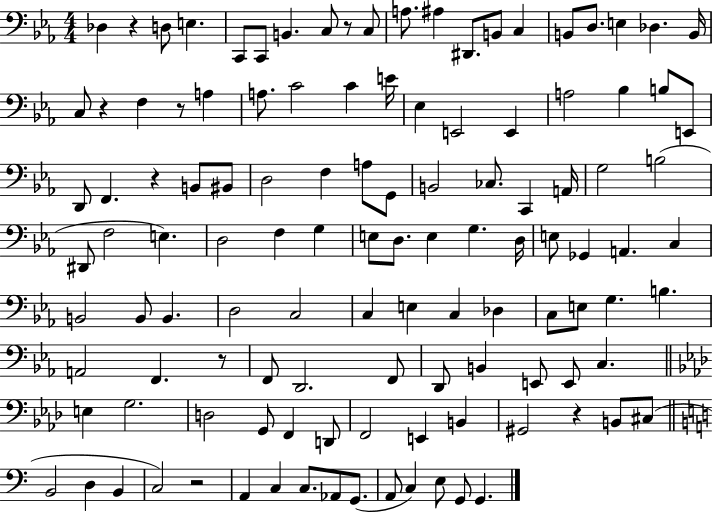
Db3/q R/q D3/e E3/q. C2/e C2/e B2/q. C3/e R/e C3/e A3/e. A#3/q D#2/e. B2/e C3/q B2/e D3/e. E3/q Db3/q. B2/s C3/e R/q F3/q R/e A3/q A3/e. C4/h C4/q E4/s Eb3/q E2/h E2/q A3/h Bb3/q B3/e E2/e D2/e F2/q. R/q B2/e B#2/e D3/h F3/q A3/e G2/e B2/h Cb3/e. C2/q A2/s G3/h B3/h D#2/e F3/h E3/q. D3/h F3/q G3/q E3/e D3/e. E3/q G3/q. D3/s E3/e Gb2/q A2/q. C3/q B2/h B2/e B2/q. D3/h C3/h C3/q E3/q C3/q Db3/q C3/e E3/e G3/q. B3/q. A2/h F2/q. R/e F2/e D2/h. F2/e D2/e B2/q E2/e E2/e C3/q. E3/q G3/h. D3/h G2/e F2/q D2/e F2/h E2/q B2/q G#2/h R/q B2/e C#3/e B2/h D3/q B2/q C3/h R/h A2/q C3/q C3/e. Ab2/e G2/e. A2/e C3/q E3/e G2/e G2/q.